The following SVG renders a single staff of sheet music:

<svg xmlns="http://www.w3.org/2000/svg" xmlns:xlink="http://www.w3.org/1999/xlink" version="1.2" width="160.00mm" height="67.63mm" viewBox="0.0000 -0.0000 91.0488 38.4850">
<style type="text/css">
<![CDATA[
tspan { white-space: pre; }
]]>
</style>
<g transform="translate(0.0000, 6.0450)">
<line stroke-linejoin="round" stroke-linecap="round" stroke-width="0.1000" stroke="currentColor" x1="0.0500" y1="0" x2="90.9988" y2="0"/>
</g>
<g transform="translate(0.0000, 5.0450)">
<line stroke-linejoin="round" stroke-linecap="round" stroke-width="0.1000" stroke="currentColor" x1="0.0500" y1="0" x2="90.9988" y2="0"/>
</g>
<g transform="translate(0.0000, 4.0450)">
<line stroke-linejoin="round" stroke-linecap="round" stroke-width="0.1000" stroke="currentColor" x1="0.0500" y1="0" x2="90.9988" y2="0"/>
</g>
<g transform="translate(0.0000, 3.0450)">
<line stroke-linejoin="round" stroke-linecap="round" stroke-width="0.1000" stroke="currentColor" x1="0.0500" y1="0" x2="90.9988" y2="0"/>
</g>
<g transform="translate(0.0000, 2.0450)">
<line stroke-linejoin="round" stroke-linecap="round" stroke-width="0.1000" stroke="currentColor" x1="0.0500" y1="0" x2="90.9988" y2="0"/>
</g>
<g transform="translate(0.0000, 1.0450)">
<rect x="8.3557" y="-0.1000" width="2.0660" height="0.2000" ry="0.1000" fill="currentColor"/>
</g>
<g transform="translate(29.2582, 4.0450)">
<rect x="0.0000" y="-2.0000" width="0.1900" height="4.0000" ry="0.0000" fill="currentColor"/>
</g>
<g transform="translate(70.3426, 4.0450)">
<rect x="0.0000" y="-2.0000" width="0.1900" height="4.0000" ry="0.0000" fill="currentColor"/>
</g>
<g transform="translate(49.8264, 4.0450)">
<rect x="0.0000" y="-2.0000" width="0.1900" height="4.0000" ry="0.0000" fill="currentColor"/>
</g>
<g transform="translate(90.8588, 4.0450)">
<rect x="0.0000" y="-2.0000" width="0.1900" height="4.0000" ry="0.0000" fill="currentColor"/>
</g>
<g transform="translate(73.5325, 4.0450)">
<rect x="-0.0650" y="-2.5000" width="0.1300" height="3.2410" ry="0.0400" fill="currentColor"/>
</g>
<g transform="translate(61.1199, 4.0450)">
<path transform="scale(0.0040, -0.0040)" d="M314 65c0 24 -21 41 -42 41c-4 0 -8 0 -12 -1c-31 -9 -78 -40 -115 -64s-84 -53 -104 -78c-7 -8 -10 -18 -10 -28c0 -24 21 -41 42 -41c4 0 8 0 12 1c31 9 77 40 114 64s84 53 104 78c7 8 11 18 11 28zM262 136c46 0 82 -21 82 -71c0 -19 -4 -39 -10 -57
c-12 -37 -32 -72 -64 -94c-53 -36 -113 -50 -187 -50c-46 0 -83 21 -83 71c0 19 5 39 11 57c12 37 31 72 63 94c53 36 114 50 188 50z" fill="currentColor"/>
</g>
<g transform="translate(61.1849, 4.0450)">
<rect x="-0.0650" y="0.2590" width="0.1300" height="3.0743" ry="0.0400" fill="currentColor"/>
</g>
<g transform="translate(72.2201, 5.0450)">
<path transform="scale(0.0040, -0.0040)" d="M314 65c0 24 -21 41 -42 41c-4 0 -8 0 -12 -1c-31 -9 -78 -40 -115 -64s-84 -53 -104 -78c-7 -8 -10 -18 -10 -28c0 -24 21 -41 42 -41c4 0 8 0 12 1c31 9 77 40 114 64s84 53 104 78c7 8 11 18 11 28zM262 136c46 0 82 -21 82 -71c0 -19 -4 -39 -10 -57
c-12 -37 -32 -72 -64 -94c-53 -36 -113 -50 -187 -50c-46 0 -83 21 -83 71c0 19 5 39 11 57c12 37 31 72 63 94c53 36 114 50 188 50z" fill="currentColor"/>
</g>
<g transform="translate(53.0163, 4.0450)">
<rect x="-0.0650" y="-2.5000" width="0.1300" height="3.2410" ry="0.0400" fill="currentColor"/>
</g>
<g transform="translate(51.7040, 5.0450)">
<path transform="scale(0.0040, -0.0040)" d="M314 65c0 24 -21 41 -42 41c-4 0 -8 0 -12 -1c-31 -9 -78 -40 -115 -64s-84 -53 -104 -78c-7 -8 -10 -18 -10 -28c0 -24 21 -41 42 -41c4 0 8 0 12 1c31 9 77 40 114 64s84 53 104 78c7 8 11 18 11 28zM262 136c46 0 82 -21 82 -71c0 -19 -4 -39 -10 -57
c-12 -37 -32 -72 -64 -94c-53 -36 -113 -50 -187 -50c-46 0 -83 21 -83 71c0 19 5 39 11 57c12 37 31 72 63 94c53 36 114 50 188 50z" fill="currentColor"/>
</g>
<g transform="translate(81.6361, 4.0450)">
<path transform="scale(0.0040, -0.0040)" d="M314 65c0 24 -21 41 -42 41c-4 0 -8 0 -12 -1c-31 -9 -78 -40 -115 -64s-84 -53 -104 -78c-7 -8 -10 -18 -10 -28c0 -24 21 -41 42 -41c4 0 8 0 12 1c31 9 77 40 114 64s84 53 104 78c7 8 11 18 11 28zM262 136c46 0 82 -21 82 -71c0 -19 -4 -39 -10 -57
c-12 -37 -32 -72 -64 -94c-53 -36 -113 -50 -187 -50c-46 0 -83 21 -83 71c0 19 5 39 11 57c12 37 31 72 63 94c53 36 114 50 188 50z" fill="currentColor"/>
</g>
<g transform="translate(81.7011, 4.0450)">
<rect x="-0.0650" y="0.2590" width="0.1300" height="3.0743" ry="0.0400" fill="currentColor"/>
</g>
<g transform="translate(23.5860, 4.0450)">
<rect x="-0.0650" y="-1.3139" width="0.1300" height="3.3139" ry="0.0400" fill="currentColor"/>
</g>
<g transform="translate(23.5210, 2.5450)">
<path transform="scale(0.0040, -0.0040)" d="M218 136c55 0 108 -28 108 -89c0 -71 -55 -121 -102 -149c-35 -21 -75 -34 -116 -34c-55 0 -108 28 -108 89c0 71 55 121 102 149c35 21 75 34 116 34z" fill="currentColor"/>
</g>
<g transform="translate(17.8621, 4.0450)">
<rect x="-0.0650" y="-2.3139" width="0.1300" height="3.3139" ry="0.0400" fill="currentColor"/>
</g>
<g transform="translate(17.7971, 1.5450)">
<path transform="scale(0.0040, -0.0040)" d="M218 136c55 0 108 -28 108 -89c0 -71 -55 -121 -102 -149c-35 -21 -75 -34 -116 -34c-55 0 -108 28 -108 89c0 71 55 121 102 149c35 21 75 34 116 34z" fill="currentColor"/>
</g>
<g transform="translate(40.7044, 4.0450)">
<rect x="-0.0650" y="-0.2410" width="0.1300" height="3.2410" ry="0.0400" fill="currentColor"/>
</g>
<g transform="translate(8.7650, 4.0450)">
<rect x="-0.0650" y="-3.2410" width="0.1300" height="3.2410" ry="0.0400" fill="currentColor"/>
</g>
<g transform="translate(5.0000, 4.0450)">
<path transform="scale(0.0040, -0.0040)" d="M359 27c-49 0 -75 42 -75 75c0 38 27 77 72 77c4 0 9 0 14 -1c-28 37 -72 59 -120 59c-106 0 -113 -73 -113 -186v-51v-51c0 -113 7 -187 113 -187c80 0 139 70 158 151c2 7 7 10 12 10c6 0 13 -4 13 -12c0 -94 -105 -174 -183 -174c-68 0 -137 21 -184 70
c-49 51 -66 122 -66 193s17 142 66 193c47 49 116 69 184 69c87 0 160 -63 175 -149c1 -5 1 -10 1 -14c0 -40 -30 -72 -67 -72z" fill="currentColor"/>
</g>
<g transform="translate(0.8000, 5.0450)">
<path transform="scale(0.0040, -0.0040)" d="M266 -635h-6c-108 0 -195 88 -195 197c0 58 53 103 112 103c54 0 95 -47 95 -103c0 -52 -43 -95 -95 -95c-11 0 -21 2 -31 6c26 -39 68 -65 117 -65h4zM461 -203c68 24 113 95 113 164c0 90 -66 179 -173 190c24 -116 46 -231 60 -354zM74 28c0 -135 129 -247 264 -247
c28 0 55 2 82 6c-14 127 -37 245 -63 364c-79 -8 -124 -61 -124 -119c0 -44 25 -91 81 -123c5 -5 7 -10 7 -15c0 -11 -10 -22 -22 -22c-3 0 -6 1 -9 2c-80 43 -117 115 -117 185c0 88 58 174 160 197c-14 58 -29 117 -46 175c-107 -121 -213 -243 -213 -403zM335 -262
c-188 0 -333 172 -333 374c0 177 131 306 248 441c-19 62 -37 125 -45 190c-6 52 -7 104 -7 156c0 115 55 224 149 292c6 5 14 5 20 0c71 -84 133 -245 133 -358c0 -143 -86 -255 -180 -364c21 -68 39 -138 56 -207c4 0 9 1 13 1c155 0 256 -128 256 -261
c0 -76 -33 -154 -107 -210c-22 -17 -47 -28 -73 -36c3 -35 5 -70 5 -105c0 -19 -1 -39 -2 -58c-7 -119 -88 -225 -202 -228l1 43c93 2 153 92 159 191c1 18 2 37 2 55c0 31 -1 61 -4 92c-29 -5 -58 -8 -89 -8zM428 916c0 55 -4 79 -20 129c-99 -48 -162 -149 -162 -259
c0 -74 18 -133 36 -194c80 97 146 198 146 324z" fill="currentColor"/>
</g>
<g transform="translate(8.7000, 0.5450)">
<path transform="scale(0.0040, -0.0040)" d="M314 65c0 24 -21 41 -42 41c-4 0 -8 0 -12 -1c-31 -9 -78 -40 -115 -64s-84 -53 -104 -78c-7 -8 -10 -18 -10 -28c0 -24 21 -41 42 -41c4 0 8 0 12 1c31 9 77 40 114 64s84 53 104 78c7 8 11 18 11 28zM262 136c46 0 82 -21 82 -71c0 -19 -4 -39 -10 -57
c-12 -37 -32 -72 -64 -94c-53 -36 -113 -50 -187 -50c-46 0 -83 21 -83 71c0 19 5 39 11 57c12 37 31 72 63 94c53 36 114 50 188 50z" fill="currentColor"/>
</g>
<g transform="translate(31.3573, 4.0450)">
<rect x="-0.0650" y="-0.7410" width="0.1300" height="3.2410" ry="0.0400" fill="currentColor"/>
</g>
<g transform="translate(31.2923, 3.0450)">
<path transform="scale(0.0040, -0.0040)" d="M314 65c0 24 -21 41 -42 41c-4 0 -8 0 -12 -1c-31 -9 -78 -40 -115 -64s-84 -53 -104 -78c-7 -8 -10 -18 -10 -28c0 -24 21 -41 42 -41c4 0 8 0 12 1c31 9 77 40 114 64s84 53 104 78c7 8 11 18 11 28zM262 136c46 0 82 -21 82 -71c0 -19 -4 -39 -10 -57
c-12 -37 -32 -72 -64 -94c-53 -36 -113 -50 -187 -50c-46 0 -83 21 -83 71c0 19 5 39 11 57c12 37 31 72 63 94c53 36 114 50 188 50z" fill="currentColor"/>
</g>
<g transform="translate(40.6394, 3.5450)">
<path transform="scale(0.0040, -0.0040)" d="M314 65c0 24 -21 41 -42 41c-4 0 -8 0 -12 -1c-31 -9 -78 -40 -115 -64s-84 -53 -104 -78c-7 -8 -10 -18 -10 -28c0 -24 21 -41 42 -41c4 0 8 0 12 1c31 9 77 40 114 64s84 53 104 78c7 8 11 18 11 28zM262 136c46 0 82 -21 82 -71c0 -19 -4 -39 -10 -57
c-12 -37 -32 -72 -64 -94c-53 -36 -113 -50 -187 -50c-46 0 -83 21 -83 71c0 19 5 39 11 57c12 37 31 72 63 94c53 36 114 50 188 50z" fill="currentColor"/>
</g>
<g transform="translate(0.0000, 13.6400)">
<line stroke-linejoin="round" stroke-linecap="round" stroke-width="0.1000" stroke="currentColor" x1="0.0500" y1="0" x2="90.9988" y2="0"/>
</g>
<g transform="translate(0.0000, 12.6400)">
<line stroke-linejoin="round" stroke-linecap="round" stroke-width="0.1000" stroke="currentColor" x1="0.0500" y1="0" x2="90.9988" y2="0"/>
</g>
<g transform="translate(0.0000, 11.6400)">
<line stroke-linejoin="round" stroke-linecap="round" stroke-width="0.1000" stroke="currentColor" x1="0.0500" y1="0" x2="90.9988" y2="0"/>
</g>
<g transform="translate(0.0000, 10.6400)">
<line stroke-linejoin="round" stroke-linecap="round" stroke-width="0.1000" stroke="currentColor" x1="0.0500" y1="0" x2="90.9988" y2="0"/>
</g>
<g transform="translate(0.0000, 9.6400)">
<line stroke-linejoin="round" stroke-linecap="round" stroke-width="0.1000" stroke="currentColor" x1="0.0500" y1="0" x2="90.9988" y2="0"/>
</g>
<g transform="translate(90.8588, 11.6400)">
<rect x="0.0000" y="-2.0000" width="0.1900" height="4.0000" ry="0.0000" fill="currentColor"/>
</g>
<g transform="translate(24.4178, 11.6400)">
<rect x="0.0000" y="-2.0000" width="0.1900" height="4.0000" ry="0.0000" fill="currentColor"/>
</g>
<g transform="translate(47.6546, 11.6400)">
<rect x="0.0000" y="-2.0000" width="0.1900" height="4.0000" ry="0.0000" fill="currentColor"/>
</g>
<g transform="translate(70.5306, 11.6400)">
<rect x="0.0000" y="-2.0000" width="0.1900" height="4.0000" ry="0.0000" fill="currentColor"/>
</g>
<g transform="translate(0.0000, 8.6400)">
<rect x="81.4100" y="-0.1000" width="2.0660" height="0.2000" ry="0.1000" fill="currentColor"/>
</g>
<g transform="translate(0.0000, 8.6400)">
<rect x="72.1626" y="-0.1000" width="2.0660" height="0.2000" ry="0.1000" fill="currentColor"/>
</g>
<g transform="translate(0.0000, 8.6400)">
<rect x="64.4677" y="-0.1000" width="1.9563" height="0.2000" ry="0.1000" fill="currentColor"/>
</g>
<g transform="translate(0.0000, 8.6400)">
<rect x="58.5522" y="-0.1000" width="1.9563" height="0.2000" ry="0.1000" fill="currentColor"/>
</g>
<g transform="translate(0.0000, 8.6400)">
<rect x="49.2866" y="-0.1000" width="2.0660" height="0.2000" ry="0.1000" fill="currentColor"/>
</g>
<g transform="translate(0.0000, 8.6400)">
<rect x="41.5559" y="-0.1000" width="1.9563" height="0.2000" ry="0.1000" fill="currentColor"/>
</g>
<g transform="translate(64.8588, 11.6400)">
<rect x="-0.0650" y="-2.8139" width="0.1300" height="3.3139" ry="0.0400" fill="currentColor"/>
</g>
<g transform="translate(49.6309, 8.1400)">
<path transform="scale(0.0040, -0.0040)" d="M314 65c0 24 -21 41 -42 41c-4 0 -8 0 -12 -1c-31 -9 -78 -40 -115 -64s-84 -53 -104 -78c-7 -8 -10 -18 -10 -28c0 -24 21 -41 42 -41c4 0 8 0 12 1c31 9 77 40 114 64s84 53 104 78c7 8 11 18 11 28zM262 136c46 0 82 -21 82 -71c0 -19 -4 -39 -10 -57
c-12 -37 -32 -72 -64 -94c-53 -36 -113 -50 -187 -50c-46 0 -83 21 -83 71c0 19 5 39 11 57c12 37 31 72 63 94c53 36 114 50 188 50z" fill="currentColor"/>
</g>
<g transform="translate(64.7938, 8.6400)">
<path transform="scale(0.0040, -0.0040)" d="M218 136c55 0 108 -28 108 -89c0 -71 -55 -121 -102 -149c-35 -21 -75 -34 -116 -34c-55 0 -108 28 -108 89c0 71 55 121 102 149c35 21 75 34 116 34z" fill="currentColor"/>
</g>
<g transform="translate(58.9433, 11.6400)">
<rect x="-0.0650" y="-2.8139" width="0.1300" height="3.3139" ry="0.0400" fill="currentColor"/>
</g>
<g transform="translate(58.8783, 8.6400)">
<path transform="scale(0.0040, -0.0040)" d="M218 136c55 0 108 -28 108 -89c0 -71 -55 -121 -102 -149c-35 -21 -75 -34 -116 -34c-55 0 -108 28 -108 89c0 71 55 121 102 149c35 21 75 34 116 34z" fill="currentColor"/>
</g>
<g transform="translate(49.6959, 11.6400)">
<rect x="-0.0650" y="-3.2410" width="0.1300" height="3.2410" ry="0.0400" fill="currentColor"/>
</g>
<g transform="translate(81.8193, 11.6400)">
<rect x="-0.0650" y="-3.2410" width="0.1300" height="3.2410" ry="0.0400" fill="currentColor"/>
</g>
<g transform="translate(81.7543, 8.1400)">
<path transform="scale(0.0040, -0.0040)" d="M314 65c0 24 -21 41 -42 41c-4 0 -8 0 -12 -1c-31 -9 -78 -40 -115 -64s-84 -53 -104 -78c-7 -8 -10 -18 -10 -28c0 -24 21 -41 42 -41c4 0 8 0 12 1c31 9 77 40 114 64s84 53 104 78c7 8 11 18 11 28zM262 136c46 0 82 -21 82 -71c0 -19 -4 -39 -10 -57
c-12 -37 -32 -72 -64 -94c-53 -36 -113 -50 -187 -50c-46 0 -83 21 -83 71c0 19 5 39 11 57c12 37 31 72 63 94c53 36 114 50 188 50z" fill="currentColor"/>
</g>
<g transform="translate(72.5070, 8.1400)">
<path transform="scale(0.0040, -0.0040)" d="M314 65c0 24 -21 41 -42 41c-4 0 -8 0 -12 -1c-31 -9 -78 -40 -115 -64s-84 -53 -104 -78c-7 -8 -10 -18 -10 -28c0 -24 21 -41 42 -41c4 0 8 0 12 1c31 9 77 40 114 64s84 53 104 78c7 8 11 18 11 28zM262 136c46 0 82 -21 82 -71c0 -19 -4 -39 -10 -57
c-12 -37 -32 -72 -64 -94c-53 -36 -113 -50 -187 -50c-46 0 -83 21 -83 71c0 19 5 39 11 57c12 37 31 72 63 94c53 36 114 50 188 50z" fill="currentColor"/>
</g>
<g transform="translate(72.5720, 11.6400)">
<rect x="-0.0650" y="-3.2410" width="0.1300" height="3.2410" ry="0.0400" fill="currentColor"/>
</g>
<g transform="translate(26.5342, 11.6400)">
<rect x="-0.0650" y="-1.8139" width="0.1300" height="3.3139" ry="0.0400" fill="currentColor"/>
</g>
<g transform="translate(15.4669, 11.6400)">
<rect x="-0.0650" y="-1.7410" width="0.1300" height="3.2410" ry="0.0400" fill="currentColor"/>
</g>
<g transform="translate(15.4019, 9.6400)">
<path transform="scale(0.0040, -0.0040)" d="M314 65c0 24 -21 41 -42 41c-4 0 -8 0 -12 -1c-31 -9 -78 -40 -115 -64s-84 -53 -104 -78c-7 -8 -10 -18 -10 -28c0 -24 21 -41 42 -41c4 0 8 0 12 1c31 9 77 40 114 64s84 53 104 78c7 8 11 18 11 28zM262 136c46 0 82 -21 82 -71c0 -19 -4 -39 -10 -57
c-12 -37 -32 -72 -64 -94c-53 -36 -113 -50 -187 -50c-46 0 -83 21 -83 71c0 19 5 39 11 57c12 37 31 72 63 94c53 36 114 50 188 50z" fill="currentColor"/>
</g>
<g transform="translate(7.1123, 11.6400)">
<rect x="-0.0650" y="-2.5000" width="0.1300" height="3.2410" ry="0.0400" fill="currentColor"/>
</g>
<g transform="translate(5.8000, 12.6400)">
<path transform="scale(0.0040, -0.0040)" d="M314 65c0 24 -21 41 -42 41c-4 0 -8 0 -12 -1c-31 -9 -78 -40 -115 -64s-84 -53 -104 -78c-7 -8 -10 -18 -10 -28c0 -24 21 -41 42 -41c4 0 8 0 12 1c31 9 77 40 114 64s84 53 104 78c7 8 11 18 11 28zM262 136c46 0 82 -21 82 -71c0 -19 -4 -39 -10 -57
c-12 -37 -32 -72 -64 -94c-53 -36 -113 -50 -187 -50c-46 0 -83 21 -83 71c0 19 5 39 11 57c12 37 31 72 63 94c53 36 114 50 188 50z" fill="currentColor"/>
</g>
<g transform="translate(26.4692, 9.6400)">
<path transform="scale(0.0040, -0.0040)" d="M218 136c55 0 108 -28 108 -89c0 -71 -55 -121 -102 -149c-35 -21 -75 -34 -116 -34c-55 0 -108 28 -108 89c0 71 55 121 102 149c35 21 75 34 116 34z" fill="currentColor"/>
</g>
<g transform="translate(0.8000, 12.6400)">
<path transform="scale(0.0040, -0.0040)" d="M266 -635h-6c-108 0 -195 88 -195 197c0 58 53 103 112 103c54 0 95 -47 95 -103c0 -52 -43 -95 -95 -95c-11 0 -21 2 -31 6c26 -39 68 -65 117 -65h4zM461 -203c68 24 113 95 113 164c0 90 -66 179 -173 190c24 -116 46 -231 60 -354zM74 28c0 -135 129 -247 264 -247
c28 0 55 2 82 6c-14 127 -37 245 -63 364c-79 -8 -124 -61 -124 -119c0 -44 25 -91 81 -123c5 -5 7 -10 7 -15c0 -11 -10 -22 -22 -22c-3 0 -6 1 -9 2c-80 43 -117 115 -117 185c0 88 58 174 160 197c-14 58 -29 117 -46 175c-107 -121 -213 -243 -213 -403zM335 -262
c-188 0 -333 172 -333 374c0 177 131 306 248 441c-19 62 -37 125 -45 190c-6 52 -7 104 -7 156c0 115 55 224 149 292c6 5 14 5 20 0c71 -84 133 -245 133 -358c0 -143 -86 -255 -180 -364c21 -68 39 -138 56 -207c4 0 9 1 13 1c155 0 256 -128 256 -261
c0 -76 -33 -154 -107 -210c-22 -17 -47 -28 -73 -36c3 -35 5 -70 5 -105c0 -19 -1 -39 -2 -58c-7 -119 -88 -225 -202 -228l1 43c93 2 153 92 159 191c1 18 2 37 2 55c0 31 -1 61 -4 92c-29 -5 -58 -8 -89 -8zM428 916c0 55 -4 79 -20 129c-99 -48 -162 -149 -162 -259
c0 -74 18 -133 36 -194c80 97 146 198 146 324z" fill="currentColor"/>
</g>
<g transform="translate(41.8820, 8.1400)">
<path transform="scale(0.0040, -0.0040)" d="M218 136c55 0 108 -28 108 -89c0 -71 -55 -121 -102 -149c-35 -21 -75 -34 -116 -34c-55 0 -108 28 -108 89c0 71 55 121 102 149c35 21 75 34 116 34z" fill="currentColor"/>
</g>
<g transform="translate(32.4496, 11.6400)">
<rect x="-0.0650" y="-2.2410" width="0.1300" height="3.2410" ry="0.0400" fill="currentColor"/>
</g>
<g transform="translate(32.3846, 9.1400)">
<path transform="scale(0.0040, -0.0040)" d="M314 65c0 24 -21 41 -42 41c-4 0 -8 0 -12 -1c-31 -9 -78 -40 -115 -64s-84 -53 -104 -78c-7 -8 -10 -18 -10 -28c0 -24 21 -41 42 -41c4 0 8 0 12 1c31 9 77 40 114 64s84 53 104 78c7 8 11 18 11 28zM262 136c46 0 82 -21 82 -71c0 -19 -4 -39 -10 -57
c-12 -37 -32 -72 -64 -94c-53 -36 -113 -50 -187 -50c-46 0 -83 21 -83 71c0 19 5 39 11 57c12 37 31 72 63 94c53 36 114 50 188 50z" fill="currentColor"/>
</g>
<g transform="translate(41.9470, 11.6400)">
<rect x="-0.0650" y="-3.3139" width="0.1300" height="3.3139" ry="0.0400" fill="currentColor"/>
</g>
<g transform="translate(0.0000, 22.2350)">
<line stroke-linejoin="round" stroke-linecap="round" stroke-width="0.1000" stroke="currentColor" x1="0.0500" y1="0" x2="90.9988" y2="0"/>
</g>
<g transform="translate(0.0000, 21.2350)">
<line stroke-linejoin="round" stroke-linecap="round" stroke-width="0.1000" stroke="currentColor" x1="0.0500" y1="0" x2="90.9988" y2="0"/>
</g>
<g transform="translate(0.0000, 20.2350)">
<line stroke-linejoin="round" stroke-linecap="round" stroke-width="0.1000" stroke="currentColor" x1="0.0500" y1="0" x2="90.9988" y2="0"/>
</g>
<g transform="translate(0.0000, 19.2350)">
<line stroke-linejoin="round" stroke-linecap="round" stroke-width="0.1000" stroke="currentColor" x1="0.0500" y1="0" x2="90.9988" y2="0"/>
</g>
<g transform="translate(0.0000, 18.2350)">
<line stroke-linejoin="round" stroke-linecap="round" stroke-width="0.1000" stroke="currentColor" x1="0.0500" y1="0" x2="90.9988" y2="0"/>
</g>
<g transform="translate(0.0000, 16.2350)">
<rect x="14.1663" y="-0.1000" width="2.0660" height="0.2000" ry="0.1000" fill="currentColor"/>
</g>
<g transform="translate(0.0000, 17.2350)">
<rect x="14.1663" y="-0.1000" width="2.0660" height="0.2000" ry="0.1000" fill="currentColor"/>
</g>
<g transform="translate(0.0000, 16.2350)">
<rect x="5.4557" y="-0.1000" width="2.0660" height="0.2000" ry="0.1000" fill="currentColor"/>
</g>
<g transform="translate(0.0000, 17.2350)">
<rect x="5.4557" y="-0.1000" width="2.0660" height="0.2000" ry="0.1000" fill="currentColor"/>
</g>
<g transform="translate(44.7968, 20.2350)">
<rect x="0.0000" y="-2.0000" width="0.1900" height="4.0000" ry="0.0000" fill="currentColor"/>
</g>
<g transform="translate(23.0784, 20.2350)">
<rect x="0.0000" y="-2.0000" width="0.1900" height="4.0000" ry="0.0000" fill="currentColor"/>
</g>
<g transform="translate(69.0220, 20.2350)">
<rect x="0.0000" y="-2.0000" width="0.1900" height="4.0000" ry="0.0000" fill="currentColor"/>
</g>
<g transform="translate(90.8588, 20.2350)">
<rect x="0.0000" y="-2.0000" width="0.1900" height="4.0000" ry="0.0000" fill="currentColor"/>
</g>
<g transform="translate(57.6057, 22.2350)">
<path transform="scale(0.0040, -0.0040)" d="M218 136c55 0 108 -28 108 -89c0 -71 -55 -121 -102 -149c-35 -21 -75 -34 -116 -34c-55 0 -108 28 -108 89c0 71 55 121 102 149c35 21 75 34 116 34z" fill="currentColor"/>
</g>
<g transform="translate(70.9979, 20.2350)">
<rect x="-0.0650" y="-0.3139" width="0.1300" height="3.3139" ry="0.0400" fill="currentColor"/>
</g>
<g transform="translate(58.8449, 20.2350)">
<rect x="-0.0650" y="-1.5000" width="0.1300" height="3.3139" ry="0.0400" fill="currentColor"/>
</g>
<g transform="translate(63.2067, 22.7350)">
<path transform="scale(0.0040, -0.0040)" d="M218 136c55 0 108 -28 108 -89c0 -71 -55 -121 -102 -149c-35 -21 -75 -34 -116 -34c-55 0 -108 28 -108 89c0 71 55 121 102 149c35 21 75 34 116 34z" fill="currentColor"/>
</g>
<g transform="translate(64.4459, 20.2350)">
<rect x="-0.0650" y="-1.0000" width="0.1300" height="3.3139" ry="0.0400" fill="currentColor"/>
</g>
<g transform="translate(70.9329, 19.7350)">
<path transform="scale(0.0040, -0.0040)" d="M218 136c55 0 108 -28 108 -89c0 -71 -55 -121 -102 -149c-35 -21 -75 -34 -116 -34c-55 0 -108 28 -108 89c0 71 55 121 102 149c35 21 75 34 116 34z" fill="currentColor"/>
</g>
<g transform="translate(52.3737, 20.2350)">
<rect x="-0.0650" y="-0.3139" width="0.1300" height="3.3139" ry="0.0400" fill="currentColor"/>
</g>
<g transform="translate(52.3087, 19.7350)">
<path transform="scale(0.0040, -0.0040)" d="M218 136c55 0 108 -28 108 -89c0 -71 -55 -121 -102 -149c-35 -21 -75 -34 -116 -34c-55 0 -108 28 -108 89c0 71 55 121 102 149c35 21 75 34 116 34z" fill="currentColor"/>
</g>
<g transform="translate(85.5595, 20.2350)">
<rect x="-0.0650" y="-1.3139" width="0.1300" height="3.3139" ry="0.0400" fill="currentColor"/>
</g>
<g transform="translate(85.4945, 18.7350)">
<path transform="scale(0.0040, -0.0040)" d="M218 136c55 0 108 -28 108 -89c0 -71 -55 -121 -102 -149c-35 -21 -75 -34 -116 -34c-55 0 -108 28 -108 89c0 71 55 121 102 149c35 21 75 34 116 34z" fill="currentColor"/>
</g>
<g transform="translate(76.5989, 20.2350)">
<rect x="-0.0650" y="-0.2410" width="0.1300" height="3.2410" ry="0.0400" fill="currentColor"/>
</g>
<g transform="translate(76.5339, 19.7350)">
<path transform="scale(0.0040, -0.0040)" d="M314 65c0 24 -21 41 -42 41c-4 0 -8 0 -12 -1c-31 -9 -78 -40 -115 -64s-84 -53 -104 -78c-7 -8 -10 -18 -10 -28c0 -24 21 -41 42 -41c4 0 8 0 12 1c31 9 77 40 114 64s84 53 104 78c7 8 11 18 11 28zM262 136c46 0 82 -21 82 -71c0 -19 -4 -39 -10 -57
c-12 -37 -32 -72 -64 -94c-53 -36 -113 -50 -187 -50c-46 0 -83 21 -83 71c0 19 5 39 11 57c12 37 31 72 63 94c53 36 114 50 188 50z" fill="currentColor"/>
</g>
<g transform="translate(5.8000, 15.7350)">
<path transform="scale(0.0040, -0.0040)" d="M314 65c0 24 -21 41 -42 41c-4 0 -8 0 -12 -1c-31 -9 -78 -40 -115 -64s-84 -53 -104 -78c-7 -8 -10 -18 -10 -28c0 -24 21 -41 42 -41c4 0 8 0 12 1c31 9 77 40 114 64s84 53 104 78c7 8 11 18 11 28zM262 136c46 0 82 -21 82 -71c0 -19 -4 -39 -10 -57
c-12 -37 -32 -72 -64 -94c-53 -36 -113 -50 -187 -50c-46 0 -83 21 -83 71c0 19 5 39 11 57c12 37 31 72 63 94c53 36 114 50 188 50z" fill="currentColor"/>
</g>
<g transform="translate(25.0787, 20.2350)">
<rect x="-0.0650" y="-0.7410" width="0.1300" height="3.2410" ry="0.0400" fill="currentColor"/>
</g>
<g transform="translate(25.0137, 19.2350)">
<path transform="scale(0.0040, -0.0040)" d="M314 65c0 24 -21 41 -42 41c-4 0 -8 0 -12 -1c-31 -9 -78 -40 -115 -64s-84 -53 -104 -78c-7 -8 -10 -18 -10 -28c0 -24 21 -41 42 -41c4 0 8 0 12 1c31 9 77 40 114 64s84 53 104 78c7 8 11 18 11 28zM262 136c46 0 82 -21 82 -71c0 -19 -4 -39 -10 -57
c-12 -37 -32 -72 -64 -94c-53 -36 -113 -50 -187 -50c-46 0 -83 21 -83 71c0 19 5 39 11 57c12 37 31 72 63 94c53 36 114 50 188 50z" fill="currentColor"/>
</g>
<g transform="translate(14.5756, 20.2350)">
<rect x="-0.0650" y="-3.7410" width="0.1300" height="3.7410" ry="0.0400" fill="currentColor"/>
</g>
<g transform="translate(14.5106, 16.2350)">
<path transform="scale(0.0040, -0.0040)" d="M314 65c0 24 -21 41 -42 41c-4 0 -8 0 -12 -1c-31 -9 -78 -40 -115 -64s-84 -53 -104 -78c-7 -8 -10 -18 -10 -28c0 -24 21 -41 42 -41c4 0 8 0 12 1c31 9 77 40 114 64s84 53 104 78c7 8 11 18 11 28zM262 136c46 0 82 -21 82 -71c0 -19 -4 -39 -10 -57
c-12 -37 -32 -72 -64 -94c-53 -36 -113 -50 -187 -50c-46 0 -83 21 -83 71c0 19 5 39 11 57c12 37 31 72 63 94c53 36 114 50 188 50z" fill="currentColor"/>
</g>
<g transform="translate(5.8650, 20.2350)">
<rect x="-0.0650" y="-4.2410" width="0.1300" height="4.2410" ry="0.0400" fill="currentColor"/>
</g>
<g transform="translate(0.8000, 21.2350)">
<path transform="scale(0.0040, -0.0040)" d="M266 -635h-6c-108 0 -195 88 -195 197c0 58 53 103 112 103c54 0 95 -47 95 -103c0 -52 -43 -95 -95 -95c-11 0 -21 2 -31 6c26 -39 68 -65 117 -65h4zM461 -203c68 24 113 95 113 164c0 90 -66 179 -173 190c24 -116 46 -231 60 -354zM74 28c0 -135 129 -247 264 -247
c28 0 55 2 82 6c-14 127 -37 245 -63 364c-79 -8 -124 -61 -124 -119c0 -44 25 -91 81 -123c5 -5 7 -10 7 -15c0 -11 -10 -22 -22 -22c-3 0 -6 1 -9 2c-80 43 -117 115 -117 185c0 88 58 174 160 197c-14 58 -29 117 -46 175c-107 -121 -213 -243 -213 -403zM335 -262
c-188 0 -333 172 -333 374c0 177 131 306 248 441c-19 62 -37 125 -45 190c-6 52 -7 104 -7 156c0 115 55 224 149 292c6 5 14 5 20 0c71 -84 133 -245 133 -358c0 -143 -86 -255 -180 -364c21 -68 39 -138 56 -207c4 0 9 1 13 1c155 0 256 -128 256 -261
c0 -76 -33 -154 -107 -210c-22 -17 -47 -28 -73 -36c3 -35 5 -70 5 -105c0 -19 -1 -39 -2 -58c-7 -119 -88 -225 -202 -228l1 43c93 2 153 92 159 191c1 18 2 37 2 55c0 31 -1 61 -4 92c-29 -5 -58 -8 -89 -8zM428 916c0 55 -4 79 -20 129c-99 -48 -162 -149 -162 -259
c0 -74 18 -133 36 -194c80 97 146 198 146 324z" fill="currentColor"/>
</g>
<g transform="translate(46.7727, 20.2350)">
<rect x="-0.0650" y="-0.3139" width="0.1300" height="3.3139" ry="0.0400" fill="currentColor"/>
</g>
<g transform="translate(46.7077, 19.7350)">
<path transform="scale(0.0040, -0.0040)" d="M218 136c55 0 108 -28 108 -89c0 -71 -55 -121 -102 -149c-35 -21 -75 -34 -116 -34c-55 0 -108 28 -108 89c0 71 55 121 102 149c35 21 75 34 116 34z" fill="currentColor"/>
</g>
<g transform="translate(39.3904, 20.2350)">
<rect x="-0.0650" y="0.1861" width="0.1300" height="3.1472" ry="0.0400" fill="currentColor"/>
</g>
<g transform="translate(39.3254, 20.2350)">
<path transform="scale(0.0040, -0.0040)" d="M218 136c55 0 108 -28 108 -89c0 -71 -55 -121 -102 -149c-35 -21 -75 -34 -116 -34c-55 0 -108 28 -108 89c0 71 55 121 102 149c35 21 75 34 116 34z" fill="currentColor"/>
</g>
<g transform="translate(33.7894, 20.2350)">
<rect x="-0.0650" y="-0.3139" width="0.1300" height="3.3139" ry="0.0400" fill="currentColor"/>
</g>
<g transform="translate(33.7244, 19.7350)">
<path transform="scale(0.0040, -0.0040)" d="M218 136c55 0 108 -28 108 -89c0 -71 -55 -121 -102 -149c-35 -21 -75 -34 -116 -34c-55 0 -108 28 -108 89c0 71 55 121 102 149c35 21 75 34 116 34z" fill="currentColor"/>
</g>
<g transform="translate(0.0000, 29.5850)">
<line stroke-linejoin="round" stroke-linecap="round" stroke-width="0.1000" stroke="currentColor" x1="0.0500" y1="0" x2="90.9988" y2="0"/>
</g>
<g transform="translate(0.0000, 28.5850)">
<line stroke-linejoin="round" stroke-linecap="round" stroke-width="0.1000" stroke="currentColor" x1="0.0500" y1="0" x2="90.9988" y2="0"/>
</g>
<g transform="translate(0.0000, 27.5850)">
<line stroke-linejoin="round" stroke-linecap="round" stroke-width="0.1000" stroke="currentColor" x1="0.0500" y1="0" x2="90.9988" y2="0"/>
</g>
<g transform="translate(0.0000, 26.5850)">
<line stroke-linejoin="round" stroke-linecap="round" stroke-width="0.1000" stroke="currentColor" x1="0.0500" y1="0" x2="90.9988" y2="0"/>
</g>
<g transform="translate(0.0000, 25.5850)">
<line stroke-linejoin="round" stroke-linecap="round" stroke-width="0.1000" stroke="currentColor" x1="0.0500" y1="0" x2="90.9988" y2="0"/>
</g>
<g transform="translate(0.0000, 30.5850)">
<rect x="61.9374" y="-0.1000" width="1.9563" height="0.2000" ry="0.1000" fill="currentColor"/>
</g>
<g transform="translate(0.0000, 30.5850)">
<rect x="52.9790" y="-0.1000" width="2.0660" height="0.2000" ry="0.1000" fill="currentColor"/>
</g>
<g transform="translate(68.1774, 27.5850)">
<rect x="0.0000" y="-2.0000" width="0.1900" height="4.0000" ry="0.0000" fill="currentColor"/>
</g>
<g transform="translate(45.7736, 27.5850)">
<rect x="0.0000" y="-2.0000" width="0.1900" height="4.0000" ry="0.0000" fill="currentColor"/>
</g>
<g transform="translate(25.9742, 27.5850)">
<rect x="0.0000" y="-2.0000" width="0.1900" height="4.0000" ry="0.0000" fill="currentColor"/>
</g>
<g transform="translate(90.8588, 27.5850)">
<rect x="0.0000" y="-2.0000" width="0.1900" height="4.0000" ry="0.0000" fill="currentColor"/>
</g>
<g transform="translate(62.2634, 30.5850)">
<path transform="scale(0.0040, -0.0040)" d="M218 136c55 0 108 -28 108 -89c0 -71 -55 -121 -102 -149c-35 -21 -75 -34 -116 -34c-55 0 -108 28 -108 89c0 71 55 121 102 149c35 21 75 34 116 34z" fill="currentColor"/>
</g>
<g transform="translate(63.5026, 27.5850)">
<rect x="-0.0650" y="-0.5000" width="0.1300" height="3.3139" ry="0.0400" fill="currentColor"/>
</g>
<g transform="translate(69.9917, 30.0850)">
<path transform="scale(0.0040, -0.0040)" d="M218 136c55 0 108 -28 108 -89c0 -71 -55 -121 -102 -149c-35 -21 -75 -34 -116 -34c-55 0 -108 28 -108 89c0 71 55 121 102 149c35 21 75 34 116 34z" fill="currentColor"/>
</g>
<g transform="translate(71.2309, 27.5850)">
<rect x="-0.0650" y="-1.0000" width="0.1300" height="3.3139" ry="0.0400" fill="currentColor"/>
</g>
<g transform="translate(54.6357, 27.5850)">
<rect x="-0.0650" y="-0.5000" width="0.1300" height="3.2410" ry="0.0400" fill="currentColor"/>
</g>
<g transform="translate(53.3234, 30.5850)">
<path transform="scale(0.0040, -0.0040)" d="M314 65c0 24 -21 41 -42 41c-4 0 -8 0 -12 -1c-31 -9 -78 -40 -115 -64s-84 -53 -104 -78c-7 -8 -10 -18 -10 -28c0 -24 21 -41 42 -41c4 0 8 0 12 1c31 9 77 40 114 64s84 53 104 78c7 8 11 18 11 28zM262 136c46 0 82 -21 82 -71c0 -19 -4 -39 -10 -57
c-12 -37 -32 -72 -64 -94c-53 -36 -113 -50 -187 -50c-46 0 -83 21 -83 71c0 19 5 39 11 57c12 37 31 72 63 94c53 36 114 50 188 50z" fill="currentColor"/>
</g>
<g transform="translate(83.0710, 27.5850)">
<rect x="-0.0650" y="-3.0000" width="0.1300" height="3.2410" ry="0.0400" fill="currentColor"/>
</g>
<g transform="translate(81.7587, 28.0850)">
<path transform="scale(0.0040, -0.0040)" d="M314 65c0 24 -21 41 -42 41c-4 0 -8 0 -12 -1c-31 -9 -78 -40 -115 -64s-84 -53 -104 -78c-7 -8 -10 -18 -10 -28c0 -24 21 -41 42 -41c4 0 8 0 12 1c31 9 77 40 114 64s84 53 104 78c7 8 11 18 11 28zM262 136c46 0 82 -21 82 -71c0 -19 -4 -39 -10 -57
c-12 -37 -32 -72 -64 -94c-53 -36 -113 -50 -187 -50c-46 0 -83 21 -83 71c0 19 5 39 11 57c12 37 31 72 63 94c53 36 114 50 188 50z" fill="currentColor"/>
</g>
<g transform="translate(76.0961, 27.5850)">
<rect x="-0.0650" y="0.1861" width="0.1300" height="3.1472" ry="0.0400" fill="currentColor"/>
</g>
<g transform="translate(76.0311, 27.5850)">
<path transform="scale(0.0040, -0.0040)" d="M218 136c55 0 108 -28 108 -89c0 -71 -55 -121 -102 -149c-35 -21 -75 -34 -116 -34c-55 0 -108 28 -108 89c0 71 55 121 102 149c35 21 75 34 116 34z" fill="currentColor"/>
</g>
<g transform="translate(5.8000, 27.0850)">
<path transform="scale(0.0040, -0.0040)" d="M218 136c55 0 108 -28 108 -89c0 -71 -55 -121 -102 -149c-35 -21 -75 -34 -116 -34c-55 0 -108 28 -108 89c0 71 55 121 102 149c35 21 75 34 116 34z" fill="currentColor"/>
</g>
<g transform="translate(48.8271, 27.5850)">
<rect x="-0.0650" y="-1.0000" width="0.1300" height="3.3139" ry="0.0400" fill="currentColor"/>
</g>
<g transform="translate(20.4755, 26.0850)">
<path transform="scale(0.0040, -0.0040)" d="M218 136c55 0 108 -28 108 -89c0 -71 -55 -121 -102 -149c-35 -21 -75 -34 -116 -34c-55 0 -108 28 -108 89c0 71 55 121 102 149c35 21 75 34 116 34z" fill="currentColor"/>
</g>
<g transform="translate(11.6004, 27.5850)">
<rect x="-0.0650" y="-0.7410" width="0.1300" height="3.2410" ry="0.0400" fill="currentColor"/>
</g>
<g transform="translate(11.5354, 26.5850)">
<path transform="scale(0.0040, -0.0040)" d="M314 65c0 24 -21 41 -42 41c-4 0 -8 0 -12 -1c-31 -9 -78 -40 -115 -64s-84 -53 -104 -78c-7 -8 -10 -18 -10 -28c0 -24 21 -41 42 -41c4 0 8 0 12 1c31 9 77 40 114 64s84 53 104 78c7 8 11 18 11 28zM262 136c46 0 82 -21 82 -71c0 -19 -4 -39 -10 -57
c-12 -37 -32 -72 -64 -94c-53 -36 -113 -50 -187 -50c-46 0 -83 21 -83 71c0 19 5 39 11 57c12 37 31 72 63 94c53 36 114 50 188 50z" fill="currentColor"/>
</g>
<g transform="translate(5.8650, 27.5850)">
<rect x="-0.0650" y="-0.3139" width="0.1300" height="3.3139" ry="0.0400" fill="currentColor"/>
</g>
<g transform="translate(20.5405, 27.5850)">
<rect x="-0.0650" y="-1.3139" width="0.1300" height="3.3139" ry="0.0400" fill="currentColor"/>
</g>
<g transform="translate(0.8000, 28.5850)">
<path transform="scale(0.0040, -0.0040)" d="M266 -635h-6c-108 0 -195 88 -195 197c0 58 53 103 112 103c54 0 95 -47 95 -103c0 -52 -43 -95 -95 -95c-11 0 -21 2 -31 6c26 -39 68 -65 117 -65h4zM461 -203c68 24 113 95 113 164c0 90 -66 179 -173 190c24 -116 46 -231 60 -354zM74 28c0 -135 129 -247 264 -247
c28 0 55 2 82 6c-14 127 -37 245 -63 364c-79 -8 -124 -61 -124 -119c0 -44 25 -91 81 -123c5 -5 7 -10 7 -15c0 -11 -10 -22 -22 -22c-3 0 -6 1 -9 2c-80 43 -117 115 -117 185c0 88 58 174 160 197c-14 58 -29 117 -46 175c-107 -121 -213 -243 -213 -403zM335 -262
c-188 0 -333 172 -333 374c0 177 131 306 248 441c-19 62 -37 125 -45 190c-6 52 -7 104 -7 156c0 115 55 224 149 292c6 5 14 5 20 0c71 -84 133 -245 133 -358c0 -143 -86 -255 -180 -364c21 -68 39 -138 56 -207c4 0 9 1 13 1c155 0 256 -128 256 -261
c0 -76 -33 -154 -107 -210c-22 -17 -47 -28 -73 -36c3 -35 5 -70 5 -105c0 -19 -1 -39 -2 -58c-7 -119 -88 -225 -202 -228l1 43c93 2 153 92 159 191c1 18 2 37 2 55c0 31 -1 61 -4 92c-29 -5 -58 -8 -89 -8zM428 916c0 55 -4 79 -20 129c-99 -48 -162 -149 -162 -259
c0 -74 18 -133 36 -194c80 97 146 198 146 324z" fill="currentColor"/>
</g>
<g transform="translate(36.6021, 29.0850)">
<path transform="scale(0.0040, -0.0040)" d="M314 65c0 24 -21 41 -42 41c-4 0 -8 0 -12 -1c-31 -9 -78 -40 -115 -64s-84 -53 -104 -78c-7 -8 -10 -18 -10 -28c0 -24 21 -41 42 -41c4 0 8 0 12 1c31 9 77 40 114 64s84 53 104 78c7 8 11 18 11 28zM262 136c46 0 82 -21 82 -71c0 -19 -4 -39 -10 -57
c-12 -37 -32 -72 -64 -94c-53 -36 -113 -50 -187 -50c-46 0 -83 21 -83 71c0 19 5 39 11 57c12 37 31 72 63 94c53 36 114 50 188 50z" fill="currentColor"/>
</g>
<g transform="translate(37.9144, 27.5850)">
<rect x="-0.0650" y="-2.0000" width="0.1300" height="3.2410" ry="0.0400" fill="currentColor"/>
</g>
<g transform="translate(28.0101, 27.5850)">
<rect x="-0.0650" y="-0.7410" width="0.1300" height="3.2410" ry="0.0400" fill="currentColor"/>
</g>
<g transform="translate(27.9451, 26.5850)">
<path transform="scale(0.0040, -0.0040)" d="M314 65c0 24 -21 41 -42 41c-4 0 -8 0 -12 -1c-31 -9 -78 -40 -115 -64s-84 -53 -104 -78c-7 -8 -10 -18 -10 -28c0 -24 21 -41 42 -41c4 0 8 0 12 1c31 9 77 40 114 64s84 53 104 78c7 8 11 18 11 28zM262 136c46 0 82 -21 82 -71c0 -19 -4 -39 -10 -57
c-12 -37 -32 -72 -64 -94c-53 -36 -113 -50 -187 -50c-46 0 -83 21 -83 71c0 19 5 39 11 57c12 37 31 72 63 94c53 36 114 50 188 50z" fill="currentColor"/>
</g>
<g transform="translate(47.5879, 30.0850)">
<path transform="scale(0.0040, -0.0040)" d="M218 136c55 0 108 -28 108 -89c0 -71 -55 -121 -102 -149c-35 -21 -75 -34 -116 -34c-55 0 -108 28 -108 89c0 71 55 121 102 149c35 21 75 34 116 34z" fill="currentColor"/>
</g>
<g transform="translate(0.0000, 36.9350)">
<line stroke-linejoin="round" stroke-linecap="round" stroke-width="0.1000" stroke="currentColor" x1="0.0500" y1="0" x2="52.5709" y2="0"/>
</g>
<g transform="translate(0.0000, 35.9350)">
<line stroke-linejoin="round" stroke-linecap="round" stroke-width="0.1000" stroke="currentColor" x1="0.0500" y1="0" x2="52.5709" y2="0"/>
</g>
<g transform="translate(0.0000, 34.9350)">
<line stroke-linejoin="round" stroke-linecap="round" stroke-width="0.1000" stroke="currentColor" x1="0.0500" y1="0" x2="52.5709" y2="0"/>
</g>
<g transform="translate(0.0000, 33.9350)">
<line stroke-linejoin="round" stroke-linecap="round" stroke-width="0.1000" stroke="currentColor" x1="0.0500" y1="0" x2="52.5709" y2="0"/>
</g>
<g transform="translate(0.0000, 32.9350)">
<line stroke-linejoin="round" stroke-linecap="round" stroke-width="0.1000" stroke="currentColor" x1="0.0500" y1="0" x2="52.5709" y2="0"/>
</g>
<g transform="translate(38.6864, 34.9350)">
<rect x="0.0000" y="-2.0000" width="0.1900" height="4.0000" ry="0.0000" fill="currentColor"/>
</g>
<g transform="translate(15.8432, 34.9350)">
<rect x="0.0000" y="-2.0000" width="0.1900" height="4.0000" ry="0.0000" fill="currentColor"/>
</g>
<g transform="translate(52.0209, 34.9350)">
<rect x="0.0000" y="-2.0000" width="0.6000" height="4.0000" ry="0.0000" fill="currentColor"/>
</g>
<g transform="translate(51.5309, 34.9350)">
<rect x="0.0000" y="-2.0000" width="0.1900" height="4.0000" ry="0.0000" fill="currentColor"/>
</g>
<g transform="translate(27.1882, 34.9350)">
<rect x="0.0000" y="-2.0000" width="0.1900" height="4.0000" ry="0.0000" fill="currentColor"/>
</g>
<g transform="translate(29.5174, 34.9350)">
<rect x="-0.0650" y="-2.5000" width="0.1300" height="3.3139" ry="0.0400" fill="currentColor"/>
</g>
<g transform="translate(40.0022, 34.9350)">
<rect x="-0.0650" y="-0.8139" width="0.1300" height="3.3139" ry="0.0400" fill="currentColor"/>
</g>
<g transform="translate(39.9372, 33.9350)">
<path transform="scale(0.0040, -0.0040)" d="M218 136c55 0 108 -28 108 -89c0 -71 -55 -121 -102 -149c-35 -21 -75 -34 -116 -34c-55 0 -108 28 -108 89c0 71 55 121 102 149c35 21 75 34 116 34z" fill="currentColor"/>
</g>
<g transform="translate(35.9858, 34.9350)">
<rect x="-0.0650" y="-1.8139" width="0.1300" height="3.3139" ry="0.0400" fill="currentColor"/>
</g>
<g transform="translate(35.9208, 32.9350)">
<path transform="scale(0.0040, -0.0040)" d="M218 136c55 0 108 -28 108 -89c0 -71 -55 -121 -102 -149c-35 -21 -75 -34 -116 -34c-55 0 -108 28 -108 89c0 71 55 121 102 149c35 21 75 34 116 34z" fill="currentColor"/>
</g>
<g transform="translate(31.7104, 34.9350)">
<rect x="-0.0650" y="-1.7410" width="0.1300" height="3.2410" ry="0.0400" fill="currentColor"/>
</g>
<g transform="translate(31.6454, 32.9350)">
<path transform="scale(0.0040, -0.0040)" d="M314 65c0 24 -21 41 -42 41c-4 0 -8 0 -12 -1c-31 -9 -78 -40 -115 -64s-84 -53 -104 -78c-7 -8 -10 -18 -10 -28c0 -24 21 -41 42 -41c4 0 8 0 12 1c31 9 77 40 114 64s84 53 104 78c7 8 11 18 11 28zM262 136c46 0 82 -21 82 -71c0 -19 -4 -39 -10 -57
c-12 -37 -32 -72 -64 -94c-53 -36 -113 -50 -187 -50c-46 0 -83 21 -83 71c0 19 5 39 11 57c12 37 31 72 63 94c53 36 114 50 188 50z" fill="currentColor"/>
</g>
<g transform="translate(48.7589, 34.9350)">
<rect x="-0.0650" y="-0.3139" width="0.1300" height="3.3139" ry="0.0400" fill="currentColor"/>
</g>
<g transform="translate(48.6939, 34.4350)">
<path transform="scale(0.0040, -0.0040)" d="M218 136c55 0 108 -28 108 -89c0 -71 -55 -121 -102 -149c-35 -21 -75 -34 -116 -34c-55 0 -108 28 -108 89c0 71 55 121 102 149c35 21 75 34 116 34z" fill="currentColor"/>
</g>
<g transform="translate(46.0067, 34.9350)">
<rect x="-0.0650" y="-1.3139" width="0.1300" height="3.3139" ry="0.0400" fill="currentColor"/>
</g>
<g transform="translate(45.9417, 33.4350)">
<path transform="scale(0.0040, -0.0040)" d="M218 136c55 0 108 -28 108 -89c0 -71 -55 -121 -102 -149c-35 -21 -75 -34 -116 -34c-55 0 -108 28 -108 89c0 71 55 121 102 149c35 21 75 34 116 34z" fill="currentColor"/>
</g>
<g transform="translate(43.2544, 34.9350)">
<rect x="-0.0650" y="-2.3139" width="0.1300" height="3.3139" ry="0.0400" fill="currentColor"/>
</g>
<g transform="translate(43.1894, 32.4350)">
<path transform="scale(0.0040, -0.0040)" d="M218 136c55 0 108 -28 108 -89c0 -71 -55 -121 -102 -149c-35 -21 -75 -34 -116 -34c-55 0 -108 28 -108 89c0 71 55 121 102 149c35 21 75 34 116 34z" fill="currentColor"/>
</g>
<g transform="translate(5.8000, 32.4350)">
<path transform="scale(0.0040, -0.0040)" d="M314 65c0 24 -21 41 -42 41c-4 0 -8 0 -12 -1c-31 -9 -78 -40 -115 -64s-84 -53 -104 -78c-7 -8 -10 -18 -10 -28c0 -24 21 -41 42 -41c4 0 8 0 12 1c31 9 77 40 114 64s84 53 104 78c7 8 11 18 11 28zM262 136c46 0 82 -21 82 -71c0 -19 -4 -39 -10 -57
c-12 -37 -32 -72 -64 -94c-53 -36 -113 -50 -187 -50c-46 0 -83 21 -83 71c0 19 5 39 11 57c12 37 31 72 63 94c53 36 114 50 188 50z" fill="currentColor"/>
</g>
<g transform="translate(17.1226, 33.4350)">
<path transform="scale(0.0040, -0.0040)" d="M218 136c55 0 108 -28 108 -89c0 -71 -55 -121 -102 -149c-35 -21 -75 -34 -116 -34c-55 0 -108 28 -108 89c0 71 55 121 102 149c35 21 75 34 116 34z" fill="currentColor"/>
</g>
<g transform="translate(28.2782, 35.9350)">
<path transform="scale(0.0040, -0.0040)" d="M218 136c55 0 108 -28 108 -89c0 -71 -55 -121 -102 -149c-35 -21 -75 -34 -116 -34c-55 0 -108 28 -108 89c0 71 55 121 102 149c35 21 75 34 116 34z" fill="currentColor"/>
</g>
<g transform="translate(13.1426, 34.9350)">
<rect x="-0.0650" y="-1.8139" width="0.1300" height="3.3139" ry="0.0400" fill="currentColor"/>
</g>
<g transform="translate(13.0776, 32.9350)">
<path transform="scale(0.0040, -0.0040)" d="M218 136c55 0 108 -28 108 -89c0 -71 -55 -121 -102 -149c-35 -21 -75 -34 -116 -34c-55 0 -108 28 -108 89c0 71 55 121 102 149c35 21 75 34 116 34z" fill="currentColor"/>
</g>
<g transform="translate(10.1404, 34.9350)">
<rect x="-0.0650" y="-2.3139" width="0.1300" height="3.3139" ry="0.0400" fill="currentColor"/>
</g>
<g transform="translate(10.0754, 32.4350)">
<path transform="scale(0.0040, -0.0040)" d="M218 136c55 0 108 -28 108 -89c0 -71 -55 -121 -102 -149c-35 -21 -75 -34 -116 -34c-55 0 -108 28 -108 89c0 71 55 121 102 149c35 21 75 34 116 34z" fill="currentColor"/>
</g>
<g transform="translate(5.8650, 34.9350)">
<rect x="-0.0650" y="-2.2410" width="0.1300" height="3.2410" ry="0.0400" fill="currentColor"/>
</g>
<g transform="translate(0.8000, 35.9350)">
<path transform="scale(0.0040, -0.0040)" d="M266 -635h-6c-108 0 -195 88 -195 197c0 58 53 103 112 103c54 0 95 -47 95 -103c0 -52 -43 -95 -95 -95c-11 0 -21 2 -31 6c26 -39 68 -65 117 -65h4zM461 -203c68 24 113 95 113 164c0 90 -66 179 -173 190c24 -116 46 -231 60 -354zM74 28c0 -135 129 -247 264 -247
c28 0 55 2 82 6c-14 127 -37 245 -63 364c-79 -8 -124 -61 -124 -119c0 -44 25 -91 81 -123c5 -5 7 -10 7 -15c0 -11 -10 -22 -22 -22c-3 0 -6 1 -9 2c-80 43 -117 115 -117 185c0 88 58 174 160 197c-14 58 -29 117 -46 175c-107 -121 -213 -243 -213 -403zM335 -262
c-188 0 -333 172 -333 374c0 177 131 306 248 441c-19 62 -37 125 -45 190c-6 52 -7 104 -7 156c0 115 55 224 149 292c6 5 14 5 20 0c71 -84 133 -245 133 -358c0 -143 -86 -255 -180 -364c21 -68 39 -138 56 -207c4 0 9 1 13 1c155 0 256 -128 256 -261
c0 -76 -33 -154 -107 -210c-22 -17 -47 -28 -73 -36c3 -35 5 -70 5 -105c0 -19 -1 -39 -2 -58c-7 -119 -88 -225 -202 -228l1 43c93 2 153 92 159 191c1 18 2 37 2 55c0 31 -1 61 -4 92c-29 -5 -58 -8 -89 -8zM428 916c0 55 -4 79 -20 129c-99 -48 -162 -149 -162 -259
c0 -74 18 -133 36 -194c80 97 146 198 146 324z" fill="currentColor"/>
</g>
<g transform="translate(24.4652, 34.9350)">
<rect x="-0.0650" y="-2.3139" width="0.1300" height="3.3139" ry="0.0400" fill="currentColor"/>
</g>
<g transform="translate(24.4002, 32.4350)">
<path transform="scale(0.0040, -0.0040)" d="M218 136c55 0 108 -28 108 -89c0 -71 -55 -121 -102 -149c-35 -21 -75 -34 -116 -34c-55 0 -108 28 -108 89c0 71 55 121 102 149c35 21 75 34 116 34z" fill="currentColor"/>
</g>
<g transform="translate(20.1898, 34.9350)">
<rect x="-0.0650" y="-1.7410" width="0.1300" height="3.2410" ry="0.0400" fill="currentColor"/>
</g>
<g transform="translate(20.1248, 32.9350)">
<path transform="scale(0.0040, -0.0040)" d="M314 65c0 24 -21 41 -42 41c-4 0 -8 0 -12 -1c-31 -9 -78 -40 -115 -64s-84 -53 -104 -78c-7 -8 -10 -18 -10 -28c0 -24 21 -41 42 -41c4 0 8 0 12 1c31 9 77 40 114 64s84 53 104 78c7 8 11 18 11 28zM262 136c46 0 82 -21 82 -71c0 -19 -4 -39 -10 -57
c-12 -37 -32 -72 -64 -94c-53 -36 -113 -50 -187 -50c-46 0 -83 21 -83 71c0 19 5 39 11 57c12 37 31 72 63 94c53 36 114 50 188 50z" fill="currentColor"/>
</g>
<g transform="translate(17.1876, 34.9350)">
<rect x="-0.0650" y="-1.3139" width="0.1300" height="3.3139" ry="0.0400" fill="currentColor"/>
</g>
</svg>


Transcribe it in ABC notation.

X:1
T:
M:C
L:1/8
K:C
b4 g2 e2 | d4 c4 | G4 B4 | G4 B4 |
G4 f4 | f2 g4 b2 | b4 a2 a2 | b4 b4 |
d'4 c'4 | d4 c2 B2 | c2 c2 E2 D2 | c2 c4 e2 |
c2 d4 e2 | d4 F4 | D2 C4 C2 | D2 B2 A4 |
g4 g2 f2 | e2 f4 g2 | G2 f4 f2 | d2 g2 e2 c2 |]